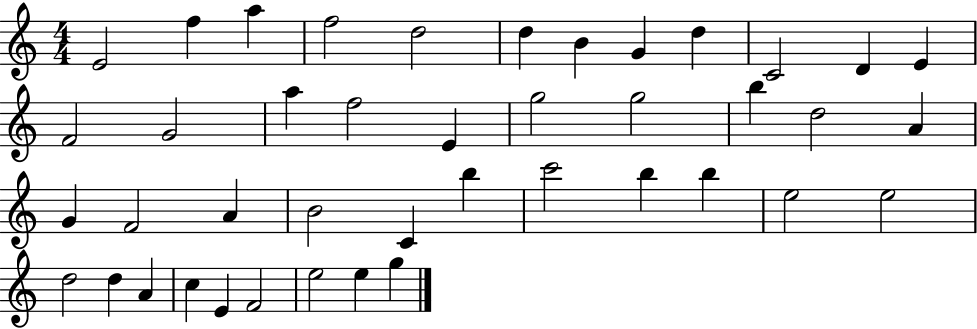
X:1
T:
M:4/4
L:1/8
K:C
E4 f2 a2 | f4 d4 | d2 B2 G2 d2 | C4 D2 E2 |
F4 G4 | a2 f4 E2 | g4 g4 | b2 d4 A2 |
G2 F4 A2 | B4 C2 b2 | c'4 b2 b2 | e4 e4 |
d4 d2 A2 | c2 E2 F4 | e4 e2 g2 |]